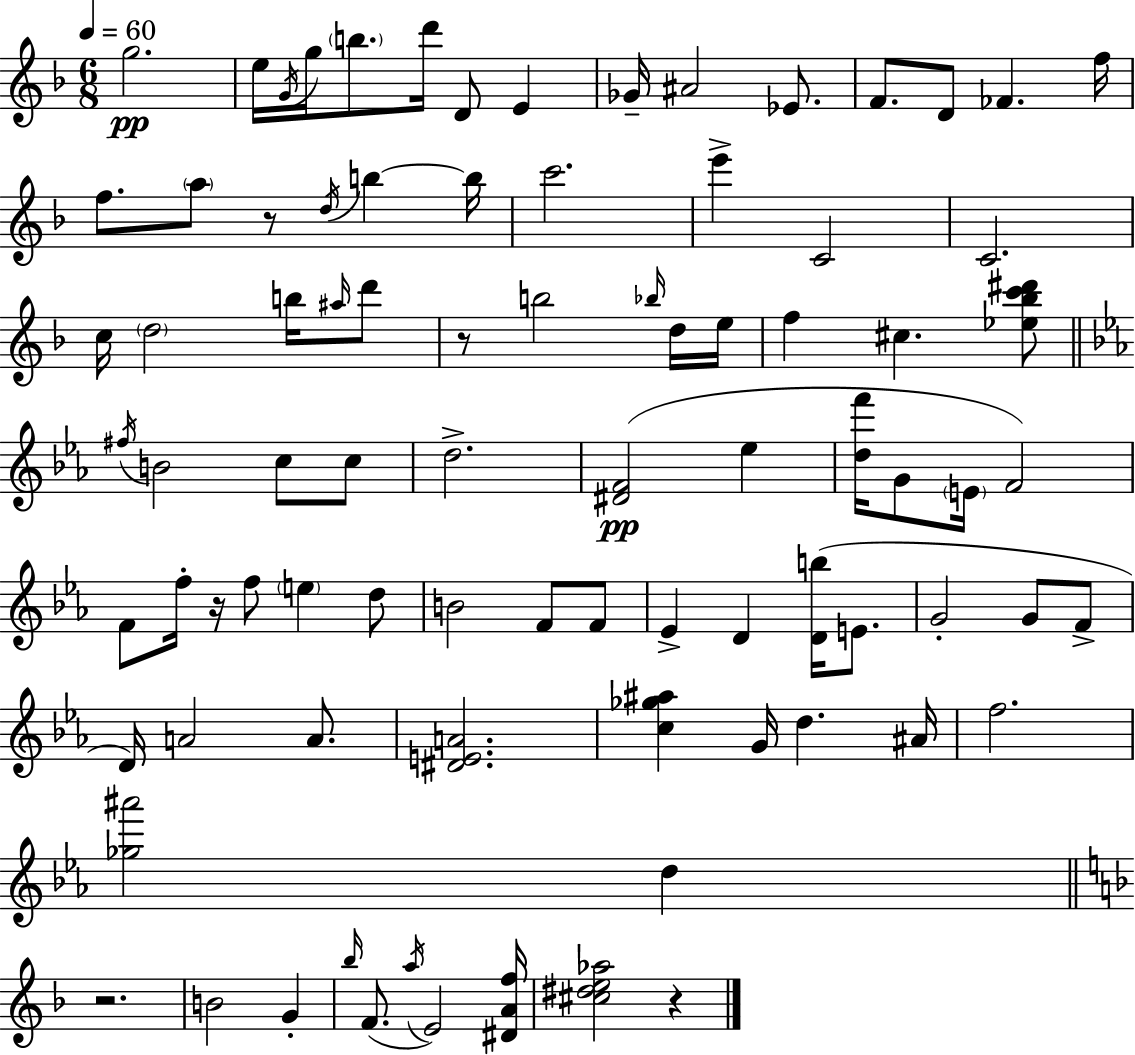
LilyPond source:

{
  \clef treble
  \numericTimeSignature
  \time 6/8
  \key f \major
  \tempo 4 = 60
  g''2.\pp | e''16 \acciaccatura { g'16 } g''16 \parenthesize b''8. d'''16 d'8 e'4 | ges'16-- ais'2 ees'8. | f'8. d'8 fes'4. f''16 | \break f''8. \parenthesize a''8 r8 \acciaccatura { d''16 } b''4~ b''16 | c'''2. | e'''4-> c'2 | c'2. | \break c''16 \parenthesize d''2 b''16 \grace { ais''16 } d'''8 | r8 b''2 \grace { bes''16 } d''16 e''16 | f''4 cis''4. <ees'' bes'' c''' dis'''>8 | \bar "||" \break \key ees \major \acciaccatura { fis''16 } b'2 c''8 c''8 | d''2.-> | <dis' f'>2(\pp ees''4 | <d'' f'''>16 g'8 \parenthesize e'16 f'2) | \break f'8 f''16-. r16 f''8 \parenthesize e''4 d''8 | b'2 f'8 f'8 | ees'4-> d'4 <d' b''>16( e'8. | g'2-. g'8 f'8-> | \break d'16) a'2 a'8. | <dis' e' a'>2. | <c'' ges'' ais''>4 g'16 d''4. ais'16 | f''2. | \break <ges'' ais'''>2 d''4 | \bar "||" \break \key d \minor r2. | b'2 g'4-. | \grace { bes''16 }( f'8. \acciaccatura { a''16 } e'2) <dis' a' f''>16 | <cis'' dis'' e'' aes''>2 r4 | \break \bar "|."
}